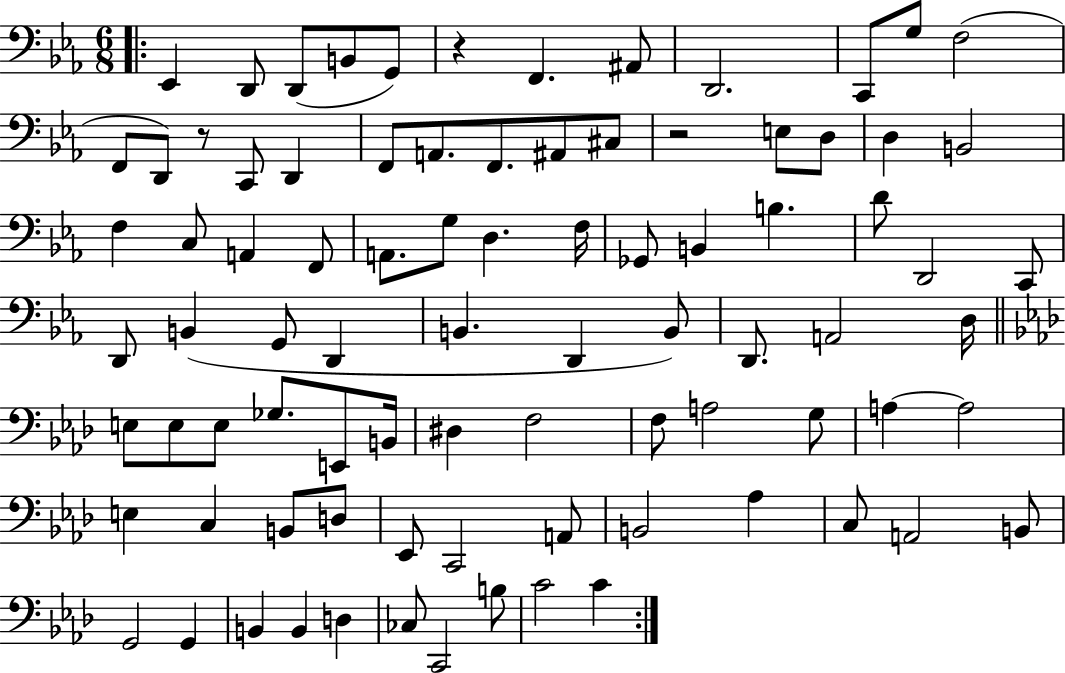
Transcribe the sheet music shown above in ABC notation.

X:1
T:
M:6/8
L:1/8
K:Eb clef=bass
|: E,,2 D,, (D,, =B,, G,,) | z2 F,,3 ^A,, | D,,6 | C,, G, (F,4 |
F,, D,,) z C,, D,,2 | F,, =A,,3/2 F,,3/2 ^A,, ^C, | z4 =E, D, | D,2 =B,,4 |
F,2 C, =A,,2 F,, | =A,,3/2 G, D,3 F,/2 | _G,, =B,,2 =B,3 | D D,,4 C,, |
D,, (=B,,2 G,, D,,2 | =B,,3 D,,2 =B,,) | D,,3/2 =A,,4 D,/2 ||
K:Ab clef=bass
=E, =E, =E, _G,3/2 =E,, =B,,/2 | ^D,2 F,4 | F, =A,4 G, | =A,2- =A,4 |
=E,2 C,2 =B,, =D, | E,, C,,4 =A,, | =B,,4 A,2 | C, =A,,4 =B,, |
G,,4 G,,2 | =B,,2 =B,,2 =D,2 | _C, =C,,4 =B, | C4 C2 :|